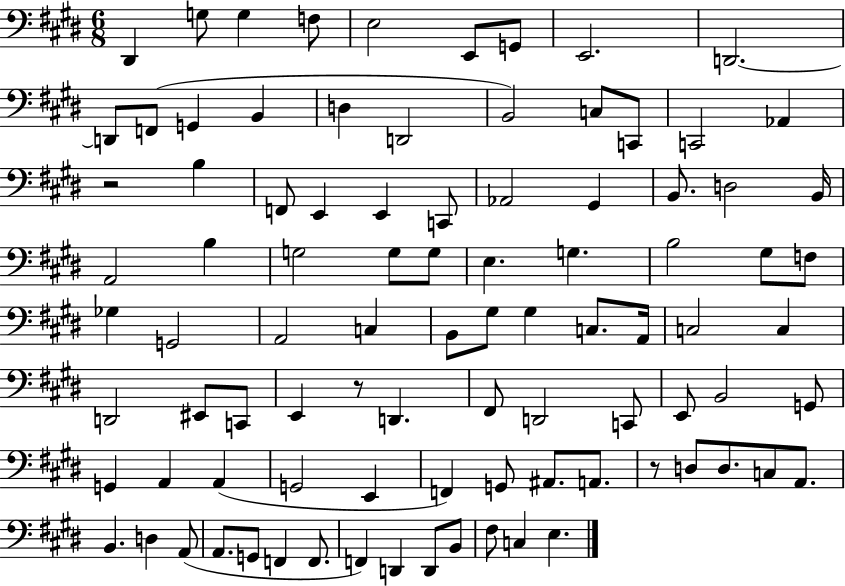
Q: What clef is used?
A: bass